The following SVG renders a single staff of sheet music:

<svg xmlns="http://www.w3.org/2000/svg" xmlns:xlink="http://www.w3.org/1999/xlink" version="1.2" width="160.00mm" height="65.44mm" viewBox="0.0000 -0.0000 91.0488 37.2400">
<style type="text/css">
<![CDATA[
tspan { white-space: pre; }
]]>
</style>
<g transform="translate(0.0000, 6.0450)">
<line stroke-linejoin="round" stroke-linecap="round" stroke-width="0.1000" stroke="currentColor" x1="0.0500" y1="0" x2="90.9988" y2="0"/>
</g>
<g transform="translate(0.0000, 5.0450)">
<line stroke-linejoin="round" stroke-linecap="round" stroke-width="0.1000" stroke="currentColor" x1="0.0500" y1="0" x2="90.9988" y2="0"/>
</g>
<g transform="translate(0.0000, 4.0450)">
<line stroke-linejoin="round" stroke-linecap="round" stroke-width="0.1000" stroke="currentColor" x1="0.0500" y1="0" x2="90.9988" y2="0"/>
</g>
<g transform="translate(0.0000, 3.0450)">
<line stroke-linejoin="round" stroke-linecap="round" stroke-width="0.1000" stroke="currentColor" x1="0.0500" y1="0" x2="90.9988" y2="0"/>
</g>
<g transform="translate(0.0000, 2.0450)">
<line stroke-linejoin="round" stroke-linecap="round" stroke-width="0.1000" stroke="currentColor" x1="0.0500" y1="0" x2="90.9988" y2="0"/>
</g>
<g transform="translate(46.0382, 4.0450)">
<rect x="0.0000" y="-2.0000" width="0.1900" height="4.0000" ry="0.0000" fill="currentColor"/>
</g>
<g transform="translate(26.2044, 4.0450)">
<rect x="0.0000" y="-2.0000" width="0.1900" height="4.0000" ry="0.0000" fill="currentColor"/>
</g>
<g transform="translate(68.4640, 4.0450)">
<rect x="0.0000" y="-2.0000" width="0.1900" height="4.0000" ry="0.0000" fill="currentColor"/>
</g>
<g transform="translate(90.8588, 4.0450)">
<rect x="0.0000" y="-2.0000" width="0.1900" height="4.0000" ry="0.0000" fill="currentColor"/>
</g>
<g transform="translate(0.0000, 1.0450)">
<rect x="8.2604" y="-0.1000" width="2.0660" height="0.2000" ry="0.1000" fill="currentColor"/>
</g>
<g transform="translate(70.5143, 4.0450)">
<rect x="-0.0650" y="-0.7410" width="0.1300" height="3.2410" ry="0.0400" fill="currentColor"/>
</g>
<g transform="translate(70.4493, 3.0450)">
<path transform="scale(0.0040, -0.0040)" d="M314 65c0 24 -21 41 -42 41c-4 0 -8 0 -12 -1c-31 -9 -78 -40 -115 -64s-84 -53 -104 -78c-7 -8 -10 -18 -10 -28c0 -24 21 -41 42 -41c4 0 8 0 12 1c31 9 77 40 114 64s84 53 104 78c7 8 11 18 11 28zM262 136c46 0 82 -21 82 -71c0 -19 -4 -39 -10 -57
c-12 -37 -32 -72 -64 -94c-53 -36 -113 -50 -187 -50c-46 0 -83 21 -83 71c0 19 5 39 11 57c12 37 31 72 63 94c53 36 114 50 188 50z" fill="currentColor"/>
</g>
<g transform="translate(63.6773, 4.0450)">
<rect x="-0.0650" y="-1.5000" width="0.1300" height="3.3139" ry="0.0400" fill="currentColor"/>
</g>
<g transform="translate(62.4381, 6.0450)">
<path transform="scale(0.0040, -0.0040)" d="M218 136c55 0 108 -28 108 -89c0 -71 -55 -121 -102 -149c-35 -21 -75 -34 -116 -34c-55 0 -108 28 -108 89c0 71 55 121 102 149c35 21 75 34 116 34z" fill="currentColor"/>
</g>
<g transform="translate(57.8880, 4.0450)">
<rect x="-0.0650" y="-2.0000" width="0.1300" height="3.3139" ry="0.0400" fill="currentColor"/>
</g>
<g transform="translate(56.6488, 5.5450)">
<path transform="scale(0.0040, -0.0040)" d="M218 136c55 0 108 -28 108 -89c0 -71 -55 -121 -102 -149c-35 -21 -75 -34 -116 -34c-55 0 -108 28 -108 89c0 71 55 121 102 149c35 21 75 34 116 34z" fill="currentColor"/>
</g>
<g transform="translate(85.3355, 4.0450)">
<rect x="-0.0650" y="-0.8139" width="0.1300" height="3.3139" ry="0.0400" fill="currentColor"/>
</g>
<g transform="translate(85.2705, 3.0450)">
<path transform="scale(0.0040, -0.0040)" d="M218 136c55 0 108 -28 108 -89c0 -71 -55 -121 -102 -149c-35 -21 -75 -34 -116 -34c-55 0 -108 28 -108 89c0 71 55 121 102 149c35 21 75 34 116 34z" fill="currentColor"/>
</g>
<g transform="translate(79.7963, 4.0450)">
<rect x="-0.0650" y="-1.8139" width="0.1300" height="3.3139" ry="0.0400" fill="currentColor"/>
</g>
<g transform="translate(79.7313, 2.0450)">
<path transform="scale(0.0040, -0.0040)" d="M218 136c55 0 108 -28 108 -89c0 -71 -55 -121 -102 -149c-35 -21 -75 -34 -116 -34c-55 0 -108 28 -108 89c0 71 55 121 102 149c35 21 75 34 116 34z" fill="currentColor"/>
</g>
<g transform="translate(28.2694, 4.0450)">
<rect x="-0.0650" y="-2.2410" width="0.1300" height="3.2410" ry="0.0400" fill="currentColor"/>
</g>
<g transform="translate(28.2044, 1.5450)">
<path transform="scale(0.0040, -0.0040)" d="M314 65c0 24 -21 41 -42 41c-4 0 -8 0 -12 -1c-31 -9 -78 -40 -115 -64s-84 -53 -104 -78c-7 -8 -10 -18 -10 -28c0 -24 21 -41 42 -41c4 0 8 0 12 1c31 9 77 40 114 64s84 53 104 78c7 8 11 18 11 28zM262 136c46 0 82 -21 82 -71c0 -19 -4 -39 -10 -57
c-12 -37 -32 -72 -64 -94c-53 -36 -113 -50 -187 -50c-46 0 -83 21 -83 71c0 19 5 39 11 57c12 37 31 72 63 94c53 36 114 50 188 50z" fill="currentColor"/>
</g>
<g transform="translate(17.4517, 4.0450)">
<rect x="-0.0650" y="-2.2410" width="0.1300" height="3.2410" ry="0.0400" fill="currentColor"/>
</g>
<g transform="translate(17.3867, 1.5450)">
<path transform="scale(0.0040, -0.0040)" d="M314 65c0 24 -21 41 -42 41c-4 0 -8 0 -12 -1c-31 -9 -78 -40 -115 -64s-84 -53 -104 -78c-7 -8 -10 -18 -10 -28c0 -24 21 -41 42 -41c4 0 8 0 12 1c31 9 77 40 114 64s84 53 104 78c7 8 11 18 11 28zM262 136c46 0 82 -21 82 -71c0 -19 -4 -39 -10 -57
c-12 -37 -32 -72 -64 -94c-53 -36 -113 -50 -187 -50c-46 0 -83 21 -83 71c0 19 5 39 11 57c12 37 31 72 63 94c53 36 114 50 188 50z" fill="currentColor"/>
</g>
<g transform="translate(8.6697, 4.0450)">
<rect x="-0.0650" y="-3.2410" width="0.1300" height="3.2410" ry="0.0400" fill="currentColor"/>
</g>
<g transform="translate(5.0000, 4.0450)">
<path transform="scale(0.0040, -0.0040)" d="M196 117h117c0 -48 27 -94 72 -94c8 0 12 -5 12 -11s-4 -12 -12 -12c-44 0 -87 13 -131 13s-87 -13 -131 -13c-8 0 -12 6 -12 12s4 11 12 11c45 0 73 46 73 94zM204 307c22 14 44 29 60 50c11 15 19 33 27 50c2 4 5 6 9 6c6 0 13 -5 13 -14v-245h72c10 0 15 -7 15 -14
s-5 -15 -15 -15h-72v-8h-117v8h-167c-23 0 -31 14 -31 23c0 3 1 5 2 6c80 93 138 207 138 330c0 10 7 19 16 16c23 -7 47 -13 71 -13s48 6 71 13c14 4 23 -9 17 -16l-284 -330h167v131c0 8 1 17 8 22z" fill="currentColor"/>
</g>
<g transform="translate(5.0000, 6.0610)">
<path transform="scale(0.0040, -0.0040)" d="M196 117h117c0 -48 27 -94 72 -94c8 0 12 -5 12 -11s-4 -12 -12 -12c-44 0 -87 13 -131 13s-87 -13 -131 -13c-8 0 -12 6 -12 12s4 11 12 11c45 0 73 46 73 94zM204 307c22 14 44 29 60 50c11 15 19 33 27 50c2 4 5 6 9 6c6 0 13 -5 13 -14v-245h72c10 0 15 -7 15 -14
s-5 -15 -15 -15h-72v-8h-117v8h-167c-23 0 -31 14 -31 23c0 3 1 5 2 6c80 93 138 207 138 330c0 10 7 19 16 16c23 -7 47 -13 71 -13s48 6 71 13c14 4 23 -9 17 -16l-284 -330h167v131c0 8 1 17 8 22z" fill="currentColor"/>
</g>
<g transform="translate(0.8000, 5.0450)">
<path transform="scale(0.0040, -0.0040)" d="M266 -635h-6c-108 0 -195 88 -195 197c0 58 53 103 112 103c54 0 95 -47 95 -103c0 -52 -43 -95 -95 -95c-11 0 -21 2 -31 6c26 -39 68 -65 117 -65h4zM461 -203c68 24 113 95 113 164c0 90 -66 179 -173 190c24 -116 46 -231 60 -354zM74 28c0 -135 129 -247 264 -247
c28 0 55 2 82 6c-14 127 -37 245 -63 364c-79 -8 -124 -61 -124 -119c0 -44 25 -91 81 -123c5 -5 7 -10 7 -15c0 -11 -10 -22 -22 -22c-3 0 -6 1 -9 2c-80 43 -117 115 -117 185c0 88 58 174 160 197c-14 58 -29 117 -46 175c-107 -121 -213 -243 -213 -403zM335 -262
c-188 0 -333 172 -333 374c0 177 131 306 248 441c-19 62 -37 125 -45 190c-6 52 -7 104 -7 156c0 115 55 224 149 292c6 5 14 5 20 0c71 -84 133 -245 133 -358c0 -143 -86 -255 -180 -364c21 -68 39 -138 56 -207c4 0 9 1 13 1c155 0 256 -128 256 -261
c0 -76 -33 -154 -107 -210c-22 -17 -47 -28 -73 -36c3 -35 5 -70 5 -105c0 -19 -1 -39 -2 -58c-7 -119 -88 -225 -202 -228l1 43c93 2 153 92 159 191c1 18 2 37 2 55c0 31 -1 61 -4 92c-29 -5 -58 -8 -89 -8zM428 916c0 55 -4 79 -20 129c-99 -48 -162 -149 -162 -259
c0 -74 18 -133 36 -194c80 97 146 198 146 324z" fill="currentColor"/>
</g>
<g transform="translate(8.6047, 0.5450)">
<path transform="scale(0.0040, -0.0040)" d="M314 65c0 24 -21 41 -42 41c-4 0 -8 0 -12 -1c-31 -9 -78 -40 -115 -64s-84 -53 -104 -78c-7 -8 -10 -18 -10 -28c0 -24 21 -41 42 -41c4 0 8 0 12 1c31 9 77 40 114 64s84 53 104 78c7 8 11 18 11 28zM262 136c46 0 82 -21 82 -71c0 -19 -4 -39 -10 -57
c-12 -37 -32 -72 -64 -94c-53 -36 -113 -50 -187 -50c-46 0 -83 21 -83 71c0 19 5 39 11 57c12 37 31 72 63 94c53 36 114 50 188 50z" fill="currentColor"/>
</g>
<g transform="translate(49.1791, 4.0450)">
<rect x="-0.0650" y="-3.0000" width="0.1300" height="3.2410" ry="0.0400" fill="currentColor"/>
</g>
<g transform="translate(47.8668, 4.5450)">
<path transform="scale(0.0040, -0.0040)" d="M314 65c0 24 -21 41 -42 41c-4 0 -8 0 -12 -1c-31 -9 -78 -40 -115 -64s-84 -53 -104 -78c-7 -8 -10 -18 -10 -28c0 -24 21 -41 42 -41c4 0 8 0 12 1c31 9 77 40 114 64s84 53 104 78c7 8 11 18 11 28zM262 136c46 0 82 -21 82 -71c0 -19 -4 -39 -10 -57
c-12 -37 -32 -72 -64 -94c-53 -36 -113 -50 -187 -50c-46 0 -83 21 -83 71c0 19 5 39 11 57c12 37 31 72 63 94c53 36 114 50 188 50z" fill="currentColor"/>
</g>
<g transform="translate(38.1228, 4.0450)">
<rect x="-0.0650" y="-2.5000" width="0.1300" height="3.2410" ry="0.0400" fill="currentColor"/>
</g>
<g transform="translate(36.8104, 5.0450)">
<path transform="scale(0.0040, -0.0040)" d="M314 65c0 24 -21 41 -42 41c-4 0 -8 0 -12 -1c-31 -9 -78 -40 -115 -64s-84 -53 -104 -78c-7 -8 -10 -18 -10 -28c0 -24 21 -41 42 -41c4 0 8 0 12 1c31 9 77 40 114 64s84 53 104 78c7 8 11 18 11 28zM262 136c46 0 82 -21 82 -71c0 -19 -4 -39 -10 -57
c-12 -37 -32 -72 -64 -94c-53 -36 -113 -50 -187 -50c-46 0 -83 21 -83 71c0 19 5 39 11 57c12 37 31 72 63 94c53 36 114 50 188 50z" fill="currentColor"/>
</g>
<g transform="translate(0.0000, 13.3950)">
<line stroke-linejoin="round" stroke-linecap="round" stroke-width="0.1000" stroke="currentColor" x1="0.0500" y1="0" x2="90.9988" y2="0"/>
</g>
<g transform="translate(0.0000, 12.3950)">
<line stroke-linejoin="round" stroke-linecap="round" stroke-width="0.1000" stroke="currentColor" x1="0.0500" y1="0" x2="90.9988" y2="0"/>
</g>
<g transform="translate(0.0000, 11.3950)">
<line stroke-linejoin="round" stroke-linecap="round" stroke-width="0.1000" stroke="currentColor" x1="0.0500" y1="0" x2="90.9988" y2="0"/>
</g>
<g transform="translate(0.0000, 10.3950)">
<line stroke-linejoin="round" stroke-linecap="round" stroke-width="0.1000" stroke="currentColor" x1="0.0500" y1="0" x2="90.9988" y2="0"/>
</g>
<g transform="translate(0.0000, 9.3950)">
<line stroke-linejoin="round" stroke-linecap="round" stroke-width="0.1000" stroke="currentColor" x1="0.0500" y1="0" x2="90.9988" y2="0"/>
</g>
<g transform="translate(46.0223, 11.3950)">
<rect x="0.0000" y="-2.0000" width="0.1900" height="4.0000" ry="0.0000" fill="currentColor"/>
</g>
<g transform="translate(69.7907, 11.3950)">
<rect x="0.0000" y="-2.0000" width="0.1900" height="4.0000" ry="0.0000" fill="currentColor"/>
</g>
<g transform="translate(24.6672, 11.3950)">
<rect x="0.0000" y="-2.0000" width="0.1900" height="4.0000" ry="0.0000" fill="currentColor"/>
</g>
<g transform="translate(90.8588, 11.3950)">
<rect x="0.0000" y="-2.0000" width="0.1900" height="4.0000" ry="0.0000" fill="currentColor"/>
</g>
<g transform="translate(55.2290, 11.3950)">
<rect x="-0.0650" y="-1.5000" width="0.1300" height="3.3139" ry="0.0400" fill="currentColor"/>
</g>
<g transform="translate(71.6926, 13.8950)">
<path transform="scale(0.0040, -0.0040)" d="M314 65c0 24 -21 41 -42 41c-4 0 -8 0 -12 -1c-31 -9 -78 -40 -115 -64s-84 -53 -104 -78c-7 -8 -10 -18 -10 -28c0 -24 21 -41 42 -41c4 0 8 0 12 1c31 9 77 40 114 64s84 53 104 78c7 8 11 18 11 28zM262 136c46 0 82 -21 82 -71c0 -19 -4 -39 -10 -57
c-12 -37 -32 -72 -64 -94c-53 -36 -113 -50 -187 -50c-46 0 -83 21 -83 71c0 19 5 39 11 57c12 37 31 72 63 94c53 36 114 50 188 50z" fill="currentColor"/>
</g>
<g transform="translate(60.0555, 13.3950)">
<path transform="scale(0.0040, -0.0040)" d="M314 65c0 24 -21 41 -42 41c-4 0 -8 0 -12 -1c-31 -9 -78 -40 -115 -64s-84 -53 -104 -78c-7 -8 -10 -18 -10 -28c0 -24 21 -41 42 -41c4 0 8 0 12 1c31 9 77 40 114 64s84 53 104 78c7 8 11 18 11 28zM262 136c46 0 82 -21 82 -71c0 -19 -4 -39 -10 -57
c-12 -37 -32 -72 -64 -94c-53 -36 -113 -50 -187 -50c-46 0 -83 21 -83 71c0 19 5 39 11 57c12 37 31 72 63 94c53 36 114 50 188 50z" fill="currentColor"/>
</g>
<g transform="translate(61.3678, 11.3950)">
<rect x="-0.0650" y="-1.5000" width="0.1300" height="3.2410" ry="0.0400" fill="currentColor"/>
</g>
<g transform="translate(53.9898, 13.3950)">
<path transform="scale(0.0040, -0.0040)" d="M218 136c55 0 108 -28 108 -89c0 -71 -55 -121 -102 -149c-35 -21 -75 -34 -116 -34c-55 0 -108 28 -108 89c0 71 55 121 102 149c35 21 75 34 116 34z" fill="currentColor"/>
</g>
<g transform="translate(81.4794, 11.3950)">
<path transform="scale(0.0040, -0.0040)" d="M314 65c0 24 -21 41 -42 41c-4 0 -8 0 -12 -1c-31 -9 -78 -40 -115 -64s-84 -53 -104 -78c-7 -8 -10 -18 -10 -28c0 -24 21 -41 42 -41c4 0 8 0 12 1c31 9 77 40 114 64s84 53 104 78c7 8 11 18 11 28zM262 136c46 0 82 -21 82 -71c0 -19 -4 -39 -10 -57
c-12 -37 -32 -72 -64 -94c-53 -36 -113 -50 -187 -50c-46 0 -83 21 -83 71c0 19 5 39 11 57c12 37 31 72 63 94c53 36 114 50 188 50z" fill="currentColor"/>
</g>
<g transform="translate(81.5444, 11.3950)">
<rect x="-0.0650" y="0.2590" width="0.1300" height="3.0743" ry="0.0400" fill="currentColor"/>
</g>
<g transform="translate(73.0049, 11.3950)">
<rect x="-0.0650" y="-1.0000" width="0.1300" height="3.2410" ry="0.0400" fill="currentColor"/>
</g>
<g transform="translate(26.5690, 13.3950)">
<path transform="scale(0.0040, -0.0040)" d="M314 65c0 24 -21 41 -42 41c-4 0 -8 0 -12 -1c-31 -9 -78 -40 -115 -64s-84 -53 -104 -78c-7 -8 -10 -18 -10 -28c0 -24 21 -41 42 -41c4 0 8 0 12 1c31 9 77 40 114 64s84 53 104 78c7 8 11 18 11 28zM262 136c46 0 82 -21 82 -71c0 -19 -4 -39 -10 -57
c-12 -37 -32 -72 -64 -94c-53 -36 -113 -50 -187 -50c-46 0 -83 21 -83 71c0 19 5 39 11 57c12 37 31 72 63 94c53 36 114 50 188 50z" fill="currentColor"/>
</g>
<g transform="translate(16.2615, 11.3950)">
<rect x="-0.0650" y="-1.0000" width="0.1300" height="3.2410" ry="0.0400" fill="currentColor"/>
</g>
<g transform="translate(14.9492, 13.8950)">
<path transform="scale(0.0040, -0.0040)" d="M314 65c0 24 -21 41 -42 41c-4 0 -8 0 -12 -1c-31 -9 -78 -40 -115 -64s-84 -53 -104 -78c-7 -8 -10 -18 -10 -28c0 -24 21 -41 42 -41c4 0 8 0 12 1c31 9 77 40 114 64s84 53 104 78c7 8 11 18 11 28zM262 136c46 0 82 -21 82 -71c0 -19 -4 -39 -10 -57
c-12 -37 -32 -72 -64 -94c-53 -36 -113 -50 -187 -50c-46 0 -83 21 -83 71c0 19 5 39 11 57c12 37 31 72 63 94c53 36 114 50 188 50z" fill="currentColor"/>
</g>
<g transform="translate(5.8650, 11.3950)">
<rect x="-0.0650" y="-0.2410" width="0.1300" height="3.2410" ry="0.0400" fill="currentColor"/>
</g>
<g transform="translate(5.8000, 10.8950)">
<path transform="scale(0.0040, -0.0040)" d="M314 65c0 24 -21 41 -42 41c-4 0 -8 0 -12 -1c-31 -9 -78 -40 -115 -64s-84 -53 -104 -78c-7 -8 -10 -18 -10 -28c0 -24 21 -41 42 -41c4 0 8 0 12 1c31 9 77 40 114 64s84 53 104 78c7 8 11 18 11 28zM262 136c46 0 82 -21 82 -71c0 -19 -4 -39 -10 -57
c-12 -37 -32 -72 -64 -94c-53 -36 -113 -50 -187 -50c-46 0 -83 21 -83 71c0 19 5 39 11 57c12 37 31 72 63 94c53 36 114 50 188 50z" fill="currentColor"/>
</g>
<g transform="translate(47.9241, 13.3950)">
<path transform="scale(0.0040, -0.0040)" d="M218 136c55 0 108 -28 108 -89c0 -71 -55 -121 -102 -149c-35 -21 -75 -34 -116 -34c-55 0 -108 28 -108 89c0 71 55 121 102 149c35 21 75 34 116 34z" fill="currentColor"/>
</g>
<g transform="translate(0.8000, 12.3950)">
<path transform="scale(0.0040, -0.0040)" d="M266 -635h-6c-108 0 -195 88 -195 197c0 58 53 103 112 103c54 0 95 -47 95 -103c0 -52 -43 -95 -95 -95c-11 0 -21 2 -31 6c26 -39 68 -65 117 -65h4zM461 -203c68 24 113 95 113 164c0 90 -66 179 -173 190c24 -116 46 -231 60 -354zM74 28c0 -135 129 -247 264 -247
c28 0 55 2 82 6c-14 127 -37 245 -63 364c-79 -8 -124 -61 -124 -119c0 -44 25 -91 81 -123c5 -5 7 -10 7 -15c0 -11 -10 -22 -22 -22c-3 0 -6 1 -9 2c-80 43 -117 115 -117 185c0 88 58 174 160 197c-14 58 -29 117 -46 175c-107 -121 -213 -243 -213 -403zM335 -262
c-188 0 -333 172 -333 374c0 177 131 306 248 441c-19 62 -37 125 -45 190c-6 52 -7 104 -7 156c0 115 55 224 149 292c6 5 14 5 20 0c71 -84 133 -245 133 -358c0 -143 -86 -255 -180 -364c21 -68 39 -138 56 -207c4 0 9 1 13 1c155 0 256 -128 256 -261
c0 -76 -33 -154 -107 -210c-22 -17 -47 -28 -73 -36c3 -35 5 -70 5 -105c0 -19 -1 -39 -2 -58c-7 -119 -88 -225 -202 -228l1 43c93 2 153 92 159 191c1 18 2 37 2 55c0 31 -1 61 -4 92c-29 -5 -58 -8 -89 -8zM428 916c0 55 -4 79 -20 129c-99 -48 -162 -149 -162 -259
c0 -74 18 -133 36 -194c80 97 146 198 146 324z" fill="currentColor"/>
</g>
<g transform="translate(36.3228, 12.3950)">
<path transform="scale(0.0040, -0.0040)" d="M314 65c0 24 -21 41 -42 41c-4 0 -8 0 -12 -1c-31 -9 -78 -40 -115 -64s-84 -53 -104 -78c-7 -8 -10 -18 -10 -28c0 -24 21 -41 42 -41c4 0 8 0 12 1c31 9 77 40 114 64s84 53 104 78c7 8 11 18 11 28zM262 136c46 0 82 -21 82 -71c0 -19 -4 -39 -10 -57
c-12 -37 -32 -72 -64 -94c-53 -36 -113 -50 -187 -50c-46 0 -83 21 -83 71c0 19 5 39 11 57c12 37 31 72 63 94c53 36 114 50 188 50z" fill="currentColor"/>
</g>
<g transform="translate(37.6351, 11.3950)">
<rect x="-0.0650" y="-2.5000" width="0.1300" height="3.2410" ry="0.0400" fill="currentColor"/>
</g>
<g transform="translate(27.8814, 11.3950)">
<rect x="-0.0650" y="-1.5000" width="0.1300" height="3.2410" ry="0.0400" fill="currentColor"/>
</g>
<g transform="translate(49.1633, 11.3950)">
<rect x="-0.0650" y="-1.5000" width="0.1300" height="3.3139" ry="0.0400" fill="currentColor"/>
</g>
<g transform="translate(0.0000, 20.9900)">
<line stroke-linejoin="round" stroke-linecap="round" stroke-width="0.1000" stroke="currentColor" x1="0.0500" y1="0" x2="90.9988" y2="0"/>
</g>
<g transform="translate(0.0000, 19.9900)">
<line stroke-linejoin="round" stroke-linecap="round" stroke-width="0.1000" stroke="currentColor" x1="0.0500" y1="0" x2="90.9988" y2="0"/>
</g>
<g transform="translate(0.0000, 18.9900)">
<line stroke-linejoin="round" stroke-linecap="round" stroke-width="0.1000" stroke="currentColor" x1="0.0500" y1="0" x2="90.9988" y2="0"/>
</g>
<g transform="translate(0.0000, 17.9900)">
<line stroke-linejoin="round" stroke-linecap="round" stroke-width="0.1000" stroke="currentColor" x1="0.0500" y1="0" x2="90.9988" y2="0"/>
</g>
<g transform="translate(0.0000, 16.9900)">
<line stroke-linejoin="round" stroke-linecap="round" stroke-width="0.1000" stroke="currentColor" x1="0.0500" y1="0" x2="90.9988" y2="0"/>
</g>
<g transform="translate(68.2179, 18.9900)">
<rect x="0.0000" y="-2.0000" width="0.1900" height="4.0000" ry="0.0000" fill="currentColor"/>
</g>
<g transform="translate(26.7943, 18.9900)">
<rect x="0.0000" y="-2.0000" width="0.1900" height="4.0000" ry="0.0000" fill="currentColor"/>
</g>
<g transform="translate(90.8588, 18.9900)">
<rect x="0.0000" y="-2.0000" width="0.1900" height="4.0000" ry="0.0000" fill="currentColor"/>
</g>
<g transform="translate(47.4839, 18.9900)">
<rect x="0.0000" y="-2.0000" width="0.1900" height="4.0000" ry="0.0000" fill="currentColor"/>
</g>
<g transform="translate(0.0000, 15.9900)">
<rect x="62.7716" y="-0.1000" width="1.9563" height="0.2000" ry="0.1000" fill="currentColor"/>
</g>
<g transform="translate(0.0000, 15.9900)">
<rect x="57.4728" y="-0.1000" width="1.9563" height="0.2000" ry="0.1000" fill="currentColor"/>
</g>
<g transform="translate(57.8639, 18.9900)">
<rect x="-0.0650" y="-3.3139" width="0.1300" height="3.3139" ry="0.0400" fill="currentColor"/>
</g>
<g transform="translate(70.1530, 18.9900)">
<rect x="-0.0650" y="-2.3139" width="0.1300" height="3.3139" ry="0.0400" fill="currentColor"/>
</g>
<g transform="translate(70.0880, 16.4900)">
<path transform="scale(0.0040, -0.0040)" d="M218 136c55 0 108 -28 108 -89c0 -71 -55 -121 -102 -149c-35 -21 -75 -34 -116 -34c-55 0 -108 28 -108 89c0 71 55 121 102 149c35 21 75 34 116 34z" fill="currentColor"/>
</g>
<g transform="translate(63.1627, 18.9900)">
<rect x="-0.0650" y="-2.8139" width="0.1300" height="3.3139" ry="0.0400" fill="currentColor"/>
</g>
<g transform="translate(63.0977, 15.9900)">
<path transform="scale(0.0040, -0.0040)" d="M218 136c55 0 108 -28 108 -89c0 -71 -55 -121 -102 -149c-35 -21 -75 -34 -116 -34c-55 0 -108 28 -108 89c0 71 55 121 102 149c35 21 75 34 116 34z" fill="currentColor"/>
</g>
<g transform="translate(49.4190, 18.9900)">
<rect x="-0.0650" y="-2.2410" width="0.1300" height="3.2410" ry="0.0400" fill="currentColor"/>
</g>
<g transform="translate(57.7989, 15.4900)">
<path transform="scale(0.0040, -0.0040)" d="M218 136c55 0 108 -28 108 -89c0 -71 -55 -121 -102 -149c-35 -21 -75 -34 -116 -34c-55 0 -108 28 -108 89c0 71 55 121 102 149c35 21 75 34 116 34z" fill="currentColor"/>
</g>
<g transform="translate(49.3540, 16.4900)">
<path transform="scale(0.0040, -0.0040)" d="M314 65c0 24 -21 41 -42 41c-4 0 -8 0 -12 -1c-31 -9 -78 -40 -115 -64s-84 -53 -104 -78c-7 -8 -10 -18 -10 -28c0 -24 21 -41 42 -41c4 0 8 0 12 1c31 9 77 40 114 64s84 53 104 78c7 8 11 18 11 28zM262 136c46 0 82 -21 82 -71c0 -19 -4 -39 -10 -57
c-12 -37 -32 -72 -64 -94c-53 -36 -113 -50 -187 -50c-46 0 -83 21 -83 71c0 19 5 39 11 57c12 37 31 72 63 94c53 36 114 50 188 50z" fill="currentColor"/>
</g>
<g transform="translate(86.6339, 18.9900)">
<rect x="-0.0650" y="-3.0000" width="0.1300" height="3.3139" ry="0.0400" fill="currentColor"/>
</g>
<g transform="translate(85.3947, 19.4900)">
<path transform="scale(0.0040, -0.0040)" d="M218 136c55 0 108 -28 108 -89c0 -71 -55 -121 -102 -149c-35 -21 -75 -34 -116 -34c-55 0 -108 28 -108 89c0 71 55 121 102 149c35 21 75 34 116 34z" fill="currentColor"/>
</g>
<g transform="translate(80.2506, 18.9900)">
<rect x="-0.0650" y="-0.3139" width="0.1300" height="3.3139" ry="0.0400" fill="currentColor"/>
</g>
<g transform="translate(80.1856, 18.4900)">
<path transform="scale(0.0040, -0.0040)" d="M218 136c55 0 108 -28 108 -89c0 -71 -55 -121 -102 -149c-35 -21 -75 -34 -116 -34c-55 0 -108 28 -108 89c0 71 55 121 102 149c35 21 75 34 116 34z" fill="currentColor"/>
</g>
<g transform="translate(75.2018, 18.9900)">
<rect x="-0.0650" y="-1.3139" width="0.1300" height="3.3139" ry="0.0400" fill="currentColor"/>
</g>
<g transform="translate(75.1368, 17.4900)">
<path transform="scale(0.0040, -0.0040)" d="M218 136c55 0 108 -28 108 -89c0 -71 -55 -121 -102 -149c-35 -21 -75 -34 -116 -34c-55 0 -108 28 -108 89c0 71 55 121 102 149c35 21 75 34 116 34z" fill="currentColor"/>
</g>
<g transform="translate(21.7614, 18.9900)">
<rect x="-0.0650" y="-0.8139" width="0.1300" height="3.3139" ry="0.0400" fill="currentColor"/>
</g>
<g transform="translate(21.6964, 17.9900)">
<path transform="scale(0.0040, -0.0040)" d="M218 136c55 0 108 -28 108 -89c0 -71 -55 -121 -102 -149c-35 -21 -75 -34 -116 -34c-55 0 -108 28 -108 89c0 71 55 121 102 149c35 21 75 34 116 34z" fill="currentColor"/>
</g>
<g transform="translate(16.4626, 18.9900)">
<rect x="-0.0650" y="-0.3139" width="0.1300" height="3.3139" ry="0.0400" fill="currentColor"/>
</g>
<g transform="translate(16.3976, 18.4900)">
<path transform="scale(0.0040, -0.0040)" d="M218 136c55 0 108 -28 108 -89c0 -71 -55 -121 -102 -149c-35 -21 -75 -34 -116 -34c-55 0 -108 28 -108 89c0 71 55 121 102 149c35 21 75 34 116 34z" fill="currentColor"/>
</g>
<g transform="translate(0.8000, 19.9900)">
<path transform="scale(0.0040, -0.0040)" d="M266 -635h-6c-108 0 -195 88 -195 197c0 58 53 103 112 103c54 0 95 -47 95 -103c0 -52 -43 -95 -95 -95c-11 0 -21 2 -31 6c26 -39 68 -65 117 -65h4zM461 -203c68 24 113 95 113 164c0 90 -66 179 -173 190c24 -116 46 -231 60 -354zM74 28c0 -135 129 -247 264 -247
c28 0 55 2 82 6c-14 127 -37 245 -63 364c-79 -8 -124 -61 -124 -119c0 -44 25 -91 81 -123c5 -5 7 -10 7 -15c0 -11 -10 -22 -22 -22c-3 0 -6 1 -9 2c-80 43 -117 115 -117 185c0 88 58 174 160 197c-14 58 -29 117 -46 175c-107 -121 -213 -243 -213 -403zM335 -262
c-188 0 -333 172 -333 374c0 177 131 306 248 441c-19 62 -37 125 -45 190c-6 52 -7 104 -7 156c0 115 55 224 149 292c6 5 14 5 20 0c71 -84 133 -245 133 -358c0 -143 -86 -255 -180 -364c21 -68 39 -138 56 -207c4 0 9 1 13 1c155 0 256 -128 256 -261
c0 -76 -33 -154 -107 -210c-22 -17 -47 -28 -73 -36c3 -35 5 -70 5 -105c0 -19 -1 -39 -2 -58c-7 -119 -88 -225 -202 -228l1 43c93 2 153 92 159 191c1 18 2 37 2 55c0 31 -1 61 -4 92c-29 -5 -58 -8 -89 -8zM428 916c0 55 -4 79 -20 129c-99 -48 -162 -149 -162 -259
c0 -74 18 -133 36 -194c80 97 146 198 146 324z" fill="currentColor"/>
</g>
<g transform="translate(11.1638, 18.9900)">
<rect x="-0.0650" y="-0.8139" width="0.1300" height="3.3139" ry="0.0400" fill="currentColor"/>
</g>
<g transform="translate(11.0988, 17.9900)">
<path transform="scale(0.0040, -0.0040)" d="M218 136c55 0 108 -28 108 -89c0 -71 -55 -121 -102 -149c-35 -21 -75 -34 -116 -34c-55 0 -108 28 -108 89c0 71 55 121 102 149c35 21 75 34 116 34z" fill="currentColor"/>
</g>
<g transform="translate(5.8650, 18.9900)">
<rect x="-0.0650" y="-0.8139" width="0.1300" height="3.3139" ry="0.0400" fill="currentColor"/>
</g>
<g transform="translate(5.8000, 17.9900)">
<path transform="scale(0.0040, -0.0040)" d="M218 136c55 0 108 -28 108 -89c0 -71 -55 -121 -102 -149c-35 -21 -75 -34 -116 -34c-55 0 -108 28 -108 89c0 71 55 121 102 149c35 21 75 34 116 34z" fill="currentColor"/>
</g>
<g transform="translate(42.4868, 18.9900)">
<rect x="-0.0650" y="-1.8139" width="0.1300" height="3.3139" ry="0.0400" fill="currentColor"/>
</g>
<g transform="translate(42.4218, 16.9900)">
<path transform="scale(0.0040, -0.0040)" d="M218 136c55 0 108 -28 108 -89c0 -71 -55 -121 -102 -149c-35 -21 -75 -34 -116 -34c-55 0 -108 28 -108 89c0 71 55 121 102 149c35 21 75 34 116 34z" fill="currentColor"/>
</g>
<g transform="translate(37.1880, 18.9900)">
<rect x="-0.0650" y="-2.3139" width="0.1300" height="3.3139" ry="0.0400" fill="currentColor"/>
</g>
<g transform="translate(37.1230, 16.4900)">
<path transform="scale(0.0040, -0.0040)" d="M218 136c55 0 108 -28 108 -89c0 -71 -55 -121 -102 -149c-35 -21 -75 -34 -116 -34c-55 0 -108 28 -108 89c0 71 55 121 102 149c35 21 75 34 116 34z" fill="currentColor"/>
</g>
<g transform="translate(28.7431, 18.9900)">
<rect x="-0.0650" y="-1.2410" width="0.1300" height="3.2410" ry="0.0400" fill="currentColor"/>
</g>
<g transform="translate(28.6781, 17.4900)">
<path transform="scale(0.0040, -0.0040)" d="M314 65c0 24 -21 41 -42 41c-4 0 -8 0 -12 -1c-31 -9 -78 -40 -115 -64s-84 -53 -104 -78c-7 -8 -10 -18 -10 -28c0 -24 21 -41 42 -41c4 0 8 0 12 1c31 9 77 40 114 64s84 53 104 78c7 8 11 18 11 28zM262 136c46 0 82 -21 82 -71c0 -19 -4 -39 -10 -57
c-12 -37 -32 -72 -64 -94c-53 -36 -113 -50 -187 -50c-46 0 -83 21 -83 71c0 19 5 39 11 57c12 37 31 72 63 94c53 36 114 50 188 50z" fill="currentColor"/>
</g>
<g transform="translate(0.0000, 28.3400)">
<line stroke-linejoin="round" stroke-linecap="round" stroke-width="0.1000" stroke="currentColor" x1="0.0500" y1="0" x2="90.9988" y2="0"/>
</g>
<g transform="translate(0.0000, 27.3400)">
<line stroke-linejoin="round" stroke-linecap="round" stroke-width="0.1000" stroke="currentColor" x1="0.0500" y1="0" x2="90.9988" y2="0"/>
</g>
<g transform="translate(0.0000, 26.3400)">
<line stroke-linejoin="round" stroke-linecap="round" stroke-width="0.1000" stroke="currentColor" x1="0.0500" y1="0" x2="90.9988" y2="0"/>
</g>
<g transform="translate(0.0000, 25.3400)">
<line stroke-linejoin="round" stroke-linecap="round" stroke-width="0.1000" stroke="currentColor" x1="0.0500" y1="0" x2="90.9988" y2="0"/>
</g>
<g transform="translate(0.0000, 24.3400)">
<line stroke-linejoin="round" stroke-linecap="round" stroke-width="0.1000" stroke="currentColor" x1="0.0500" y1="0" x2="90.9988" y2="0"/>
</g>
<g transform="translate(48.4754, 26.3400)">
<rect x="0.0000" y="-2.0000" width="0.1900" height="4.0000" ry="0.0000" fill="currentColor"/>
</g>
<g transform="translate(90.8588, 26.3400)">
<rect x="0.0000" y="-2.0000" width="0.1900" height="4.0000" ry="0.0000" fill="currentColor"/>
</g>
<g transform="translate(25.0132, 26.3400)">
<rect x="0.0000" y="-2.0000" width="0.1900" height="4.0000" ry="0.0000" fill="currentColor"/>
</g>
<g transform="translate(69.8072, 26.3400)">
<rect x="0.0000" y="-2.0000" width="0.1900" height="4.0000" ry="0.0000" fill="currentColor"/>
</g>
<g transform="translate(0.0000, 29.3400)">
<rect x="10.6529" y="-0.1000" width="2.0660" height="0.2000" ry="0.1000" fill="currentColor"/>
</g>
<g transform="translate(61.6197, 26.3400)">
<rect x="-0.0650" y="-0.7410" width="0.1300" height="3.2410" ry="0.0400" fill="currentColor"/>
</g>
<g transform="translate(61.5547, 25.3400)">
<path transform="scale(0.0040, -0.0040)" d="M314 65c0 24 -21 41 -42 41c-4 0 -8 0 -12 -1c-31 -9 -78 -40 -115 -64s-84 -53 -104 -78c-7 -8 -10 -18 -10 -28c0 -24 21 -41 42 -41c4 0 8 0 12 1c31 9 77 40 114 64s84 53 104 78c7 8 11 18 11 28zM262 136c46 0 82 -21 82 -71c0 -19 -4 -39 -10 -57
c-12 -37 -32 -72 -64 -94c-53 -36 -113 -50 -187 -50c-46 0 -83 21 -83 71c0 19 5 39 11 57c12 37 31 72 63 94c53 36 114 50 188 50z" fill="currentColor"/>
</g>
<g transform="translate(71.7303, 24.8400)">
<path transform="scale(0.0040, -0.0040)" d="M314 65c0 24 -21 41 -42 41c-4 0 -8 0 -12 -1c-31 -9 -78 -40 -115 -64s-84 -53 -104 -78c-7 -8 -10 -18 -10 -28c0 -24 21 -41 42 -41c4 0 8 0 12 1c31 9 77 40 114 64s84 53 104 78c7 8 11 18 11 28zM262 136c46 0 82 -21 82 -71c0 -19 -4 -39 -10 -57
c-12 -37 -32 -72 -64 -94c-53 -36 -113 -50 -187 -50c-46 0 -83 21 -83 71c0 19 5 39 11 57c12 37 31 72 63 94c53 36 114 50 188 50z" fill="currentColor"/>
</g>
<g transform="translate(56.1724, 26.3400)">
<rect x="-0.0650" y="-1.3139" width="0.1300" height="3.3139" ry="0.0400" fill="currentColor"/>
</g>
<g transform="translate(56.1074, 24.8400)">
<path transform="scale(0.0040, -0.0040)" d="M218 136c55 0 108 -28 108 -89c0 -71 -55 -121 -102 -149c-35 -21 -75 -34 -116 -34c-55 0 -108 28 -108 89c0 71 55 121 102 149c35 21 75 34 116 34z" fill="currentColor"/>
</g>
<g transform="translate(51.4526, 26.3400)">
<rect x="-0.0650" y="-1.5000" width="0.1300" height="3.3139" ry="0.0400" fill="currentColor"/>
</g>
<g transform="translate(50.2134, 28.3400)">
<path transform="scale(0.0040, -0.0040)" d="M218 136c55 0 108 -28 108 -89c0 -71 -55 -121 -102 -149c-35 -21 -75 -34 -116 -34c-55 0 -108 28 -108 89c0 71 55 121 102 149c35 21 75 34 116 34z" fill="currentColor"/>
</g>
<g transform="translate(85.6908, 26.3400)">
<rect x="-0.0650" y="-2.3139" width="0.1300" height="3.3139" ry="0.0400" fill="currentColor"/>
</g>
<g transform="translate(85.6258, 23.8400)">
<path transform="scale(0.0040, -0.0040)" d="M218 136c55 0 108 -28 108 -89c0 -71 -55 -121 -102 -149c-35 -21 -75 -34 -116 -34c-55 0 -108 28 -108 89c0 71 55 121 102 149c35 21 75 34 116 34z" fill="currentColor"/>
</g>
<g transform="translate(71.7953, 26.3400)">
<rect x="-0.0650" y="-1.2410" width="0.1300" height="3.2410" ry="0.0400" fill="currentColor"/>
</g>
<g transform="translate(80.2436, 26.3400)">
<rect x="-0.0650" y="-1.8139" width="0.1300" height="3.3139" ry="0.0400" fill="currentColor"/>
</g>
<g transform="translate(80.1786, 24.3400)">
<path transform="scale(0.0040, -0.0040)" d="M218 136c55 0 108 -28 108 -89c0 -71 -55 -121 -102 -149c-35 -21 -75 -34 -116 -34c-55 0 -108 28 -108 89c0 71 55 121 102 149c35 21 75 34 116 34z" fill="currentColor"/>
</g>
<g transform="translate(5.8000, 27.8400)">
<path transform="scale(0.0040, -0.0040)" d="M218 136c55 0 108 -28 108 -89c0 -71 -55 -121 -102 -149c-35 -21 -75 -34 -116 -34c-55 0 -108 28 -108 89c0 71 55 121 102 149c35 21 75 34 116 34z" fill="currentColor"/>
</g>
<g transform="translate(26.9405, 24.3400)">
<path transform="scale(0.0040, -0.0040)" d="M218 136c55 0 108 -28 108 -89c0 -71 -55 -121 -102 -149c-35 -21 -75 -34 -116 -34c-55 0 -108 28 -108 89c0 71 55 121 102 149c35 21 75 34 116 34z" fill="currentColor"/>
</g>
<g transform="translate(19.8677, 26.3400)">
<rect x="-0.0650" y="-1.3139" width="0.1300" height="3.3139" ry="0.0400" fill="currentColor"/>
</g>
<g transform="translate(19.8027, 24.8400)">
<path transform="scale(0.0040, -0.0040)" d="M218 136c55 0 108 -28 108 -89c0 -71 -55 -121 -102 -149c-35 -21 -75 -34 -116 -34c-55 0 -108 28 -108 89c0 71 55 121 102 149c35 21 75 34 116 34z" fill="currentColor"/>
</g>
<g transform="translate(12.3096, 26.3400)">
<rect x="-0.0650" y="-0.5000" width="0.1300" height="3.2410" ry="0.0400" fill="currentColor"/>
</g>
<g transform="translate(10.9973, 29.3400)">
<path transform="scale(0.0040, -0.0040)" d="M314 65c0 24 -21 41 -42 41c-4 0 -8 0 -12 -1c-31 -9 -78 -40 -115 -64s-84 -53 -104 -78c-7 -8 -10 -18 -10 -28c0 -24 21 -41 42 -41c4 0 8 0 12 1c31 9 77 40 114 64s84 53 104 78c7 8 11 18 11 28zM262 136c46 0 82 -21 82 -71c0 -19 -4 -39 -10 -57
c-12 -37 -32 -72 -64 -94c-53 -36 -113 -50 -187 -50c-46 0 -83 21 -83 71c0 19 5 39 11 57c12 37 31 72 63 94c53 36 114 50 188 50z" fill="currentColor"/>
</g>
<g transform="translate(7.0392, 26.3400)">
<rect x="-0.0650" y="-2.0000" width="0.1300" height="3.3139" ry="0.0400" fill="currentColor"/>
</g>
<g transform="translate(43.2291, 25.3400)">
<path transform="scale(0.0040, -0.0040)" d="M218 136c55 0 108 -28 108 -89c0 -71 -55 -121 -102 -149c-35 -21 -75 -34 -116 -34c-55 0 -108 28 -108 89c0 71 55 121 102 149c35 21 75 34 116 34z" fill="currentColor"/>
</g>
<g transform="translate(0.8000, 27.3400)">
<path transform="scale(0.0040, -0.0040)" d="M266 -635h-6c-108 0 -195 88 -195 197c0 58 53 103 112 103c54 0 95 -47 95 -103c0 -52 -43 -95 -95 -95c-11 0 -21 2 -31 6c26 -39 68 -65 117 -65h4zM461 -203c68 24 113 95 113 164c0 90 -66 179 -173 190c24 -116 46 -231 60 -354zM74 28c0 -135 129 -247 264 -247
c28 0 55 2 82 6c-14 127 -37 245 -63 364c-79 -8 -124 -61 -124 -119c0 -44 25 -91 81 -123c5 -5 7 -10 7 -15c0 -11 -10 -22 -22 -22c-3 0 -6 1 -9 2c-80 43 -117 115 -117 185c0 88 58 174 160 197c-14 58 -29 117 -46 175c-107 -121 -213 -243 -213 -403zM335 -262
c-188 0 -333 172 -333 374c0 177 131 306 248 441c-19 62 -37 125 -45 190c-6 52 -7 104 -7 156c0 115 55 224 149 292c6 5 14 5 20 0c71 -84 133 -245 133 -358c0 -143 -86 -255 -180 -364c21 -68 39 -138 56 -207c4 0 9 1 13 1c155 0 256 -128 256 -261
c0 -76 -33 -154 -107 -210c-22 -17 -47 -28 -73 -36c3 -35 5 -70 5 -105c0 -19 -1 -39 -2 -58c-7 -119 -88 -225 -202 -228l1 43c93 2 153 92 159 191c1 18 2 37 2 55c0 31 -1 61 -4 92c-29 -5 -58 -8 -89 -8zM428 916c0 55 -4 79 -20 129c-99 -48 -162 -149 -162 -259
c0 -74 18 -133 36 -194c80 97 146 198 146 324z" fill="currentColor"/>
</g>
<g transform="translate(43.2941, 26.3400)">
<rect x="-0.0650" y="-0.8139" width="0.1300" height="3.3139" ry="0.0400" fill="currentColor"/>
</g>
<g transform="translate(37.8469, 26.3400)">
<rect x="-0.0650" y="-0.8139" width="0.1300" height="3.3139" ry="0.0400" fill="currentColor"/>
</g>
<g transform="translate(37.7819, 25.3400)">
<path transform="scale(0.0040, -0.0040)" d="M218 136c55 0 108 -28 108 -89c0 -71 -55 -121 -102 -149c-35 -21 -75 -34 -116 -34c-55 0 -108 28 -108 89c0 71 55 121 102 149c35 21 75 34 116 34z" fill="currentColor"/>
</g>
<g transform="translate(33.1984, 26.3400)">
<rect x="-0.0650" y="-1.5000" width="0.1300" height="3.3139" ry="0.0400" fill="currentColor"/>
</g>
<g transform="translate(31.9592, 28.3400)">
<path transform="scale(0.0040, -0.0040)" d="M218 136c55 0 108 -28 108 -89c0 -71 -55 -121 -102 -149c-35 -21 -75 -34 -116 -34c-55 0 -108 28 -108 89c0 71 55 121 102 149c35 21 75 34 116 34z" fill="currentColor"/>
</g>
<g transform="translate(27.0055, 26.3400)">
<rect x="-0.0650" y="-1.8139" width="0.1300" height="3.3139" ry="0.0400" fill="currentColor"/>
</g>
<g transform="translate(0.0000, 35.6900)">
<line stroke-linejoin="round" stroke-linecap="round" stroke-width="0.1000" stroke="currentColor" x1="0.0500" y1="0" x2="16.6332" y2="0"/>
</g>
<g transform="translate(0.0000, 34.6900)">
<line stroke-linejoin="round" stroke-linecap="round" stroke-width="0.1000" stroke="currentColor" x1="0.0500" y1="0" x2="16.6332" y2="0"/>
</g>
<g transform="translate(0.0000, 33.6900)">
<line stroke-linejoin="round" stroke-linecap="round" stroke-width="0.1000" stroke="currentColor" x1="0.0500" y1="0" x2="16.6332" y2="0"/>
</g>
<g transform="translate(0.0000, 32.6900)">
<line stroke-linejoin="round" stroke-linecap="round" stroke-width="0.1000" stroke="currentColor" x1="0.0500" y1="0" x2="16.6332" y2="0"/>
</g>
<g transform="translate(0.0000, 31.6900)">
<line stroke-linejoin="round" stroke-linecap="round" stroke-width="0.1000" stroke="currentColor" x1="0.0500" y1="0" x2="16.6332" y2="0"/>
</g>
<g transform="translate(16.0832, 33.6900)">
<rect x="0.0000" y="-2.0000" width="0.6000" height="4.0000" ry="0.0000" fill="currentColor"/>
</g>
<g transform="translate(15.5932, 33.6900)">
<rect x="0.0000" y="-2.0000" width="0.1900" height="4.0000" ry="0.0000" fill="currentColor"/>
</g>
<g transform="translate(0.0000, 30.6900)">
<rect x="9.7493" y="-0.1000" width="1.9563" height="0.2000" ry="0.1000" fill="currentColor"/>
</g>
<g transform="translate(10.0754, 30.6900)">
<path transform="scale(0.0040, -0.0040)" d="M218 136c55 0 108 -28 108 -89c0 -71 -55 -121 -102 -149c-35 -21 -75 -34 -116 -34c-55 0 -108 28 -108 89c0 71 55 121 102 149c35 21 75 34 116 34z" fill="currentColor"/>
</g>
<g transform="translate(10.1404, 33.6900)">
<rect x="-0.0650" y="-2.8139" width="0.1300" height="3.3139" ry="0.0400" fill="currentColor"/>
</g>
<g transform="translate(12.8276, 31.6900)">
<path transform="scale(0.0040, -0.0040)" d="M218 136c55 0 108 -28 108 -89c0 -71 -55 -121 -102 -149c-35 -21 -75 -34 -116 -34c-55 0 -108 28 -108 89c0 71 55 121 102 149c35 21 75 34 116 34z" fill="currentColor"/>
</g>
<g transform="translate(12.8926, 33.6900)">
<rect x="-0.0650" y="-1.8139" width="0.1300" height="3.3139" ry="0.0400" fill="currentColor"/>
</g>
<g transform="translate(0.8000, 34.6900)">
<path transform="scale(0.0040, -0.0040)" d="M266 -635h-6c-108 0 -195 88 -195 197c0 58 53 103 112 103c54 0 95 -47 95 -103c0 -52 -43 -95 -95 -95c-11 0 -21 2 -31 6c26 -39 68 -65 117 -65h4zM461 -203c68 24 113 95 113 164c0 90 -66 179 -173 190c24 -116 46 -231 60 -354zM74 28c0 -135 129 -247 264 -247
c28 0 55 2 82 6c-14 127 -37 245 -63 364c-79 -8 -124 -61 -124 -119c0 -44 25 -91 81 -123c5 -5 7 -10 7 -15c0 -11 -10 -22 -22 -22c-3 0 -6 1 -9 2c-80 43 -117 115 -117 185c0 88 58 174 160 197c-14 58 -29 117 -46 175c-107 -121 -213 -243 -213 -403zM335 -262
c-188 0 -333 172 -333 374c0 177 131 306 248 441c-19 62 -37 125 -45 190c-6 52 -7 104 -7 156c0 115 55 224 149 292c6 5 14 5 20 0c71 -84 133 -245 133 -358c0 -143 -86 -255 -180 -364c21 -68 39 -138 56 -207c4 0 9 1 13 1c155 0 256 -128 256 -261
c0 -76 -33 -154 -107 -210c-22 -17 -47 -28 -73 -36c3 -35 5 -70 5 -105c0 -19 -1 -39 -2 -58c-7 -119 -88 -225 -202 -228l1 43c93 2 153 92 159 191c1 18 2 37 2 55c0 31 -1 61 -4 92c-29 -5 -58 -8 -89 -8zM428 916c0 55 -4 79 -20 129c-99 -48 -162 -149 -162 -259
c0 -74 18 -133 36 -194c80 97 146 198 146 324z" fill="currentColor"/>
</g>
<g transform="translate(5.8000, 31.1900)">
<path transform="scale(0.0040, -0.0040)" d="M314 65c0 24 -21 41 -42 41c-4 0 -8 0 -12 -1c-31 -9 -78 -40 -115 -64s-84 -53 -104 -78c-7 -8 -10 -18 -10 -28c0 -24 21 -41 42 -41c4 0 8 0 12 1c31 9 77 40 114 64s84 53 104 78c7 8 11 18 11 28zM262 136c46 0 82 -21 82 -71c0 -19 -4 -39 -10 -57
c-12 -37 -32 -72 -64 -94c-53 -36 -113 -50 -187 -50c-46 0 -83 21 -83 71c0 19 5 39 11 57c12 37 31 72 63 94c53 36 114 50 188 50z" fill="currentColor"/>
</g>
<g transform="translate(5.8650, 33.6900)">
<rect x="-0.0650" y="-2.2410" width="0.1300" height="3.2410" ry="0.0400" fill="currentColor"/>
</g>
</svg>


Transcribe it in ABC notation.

X:1
T:
M:4/4
L:1/8
K:C
b4 g4 | g4 G4 | A4 F2 E2 | d4 f2 d2 |
c4 D4 | E4 G4 | E2 E2 E4 | D4 B4 |
d2 d2 c2 d2 | e4 g2 f2 | g4 b2 a2 | g2 e2 c2 A2 |
F2 C4 e2 | f2 E2 d2 d2 | E2 e2 d4 | e4 f2 g2 |
g4 a2 f2 |]